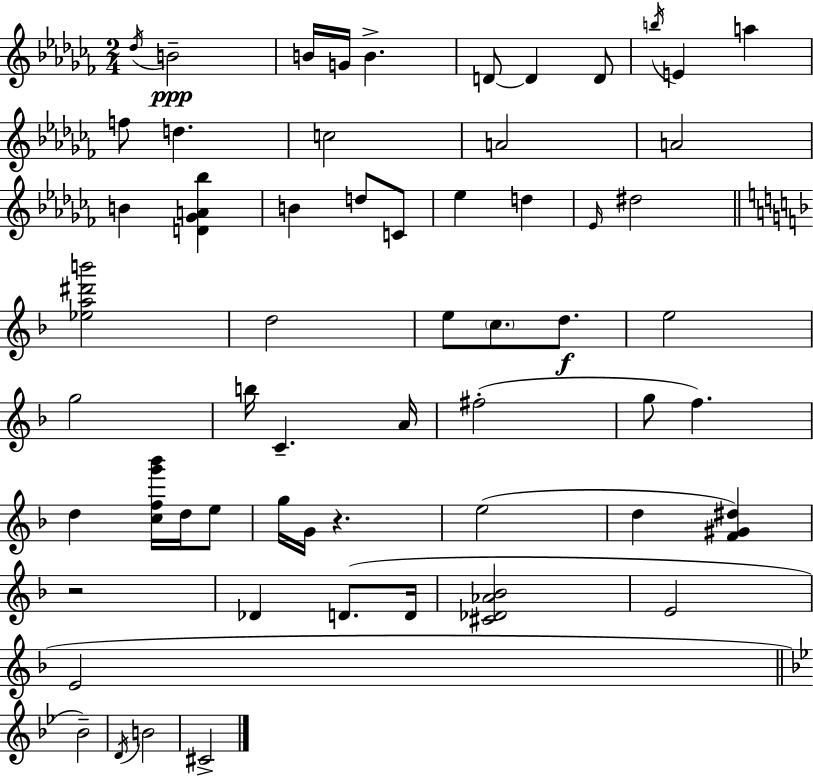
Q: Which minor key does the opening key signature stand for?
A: Ab minor